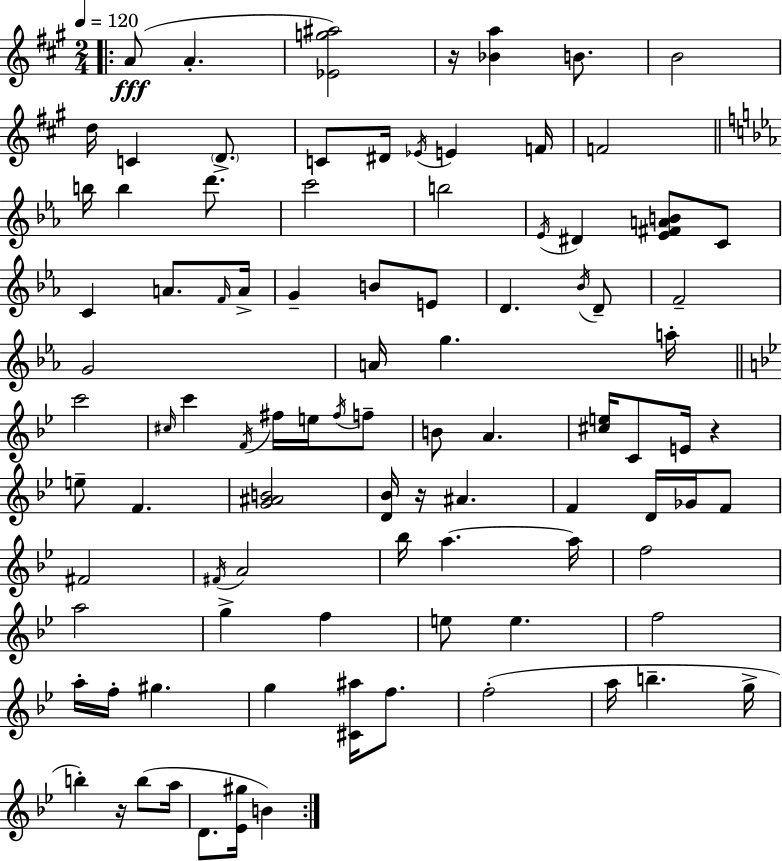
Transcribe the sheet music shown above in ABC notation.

X:1
T:
M:2/4
L:1/8
Q:1/4=120
K:A
|: (!fff!A .A3 | [_E=g^a]4) | z/2 [_Ba]2 =B3/2 | B4 |
d/2 =C2 !accent!D3/2 | =C ^D/2 {/_E/2} =E2 =F/2 | =F4 ||
K:Cm
=b/2 =b2 d'3/2 | c'4 | =b4 | {/E/2} ^D2 [E^F=A=B] C |
C2 =A3/2 {F/2} !accent!=A/2 | !tenuto!G2 =B =E | D3 {/B/2} !tenuto!D | !tenuto!F4 |
G4 | =A/2 g3 .=a/2 ||
K:Gm
c'4 | {^c/2} =c'2 {/F/2} ^f/2 =e/2 {/^f/2} !tenuto!=f | =B A3 | [^c=e]/2 =C =E/2 z2 |
!tenuto!=e F3 | [G^A=B]4 | [DB]/2 z/2 ^A3 | F2 D/2 _G/2 F |
^F4 | {/^F/2} A4 | b/2 a3- a/2 | f4 |
a4 | !accent!g2 f2 | =e =e3 | f4 |
.a/2 .f/2 ^g3 | g2 [^C^a]/2 f3/2 | (.f4 | a/2 !tenuto!=b3 !accent!g/2 |
.=b2) z/2 (=b a/2 | D3/2 [E^g]/2 =B2) :|